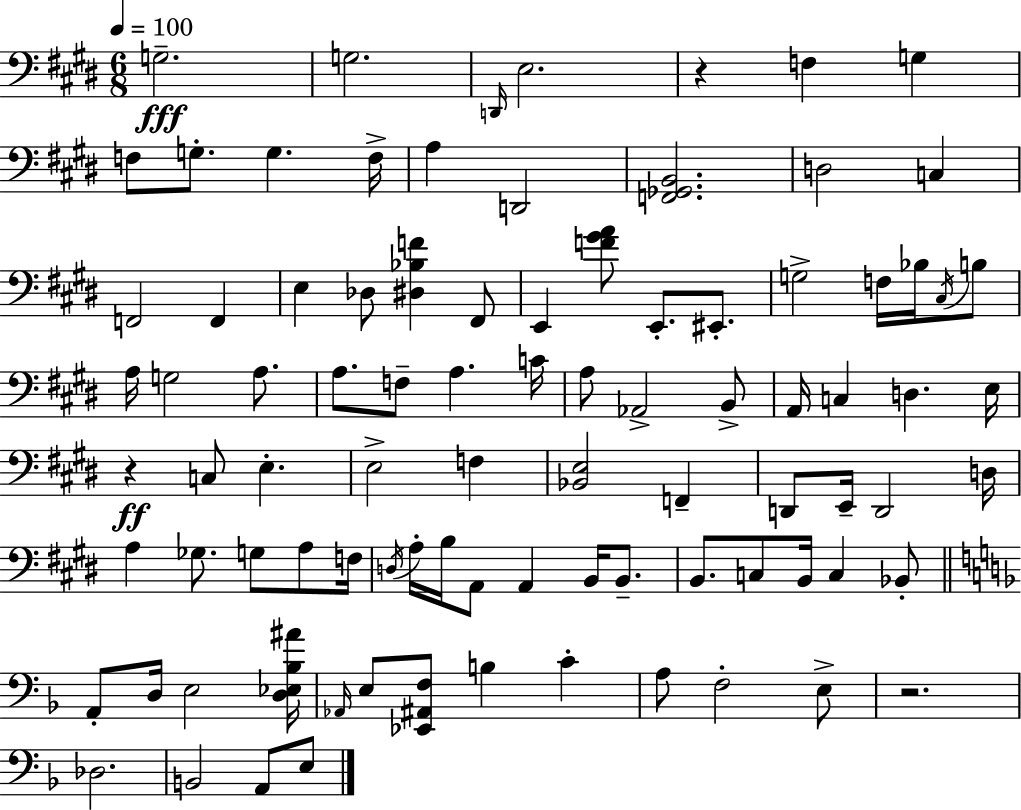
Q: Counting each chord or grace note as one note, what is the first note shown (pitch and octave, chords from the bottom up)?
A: G3